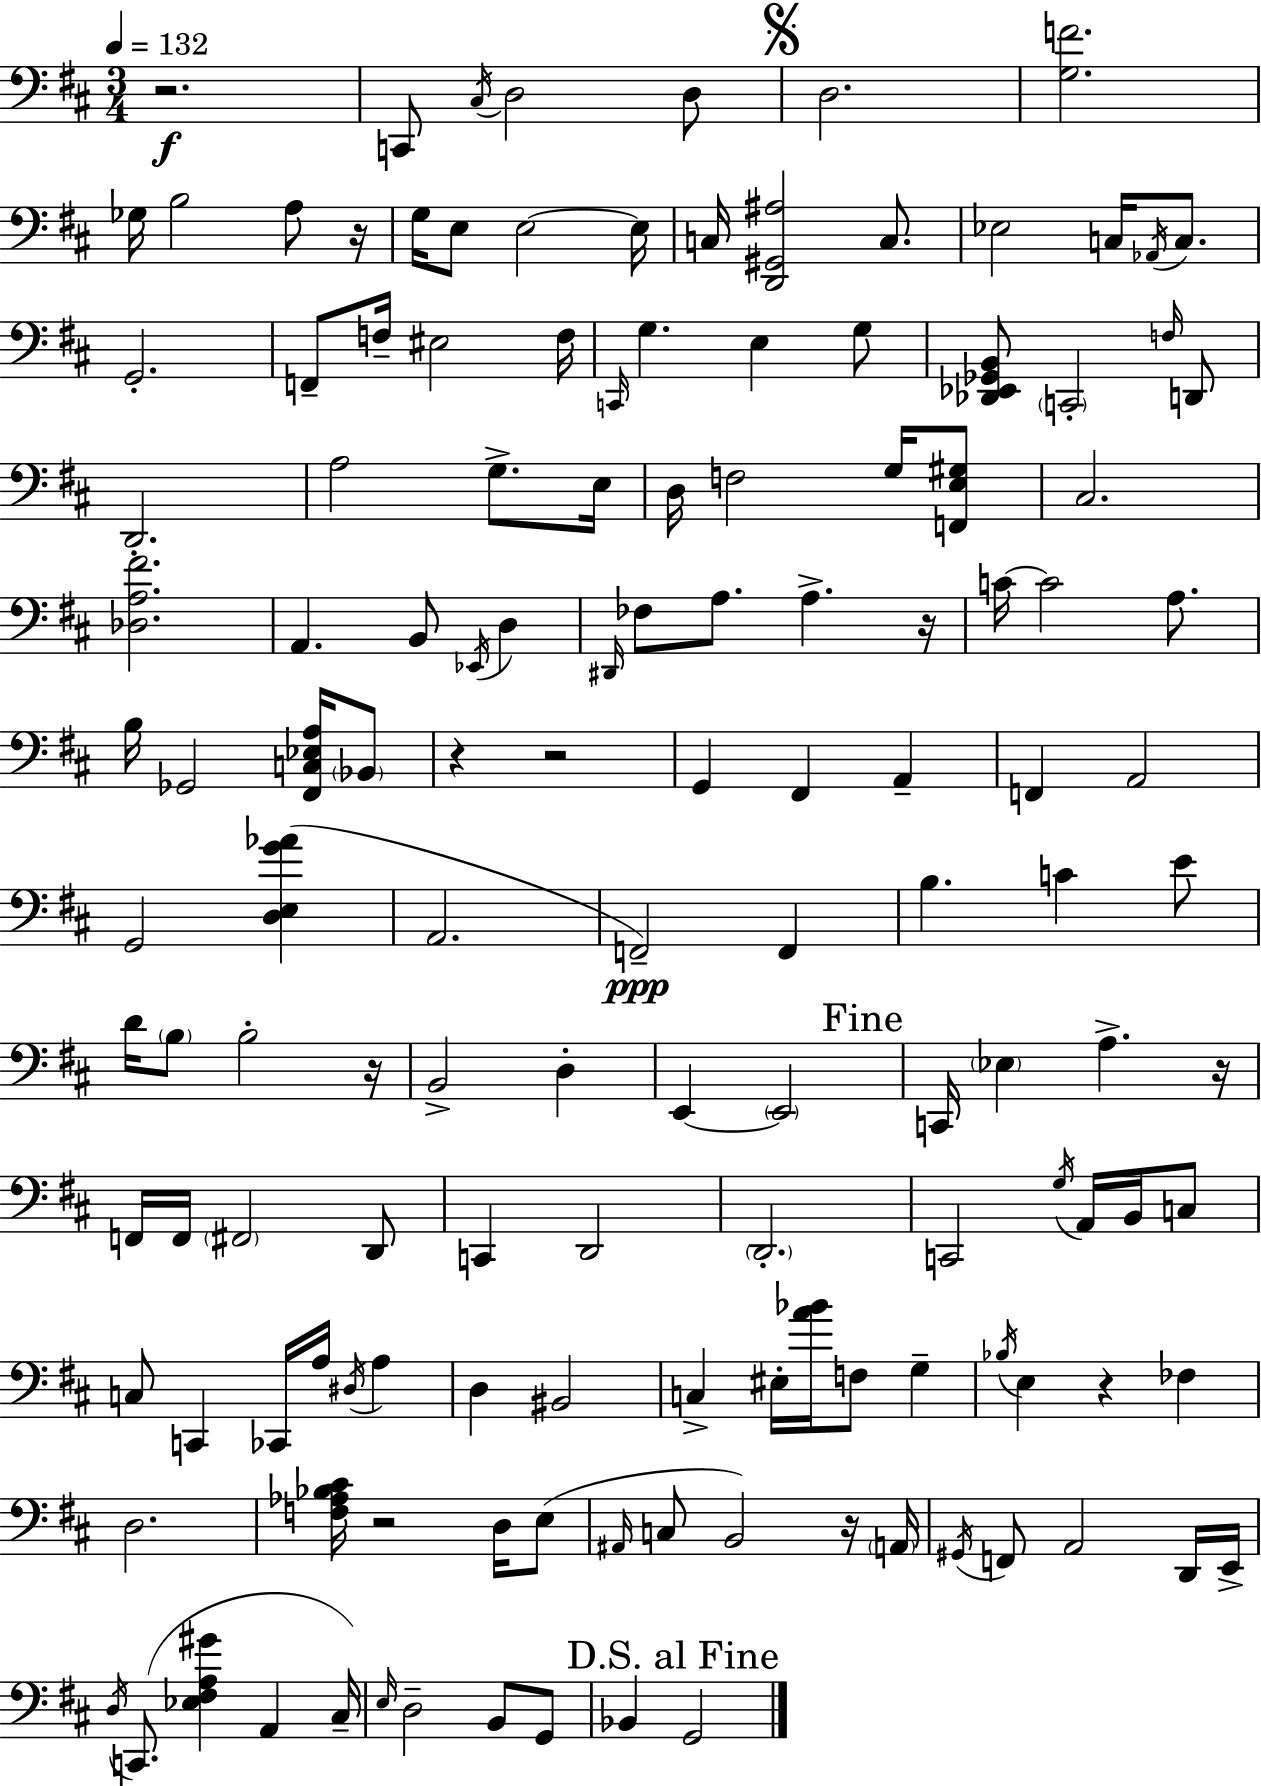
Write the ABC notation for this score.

X:1
T:
M:3/4
L:1/8
Q:1/4=132
K:D clef=bass
!f!z6 | =C,, {/^C,/2} D,4 D, !segno!| D,6 | [G,=F]6 |
_G,/2 B,4 A, z/2 | G,/2 E, E,4- E,/2 | =C,/2 [D,,^G,,^A,]4 =C,3/2 | _E,4 =C,/2 {/_A,,/2} =C,3/2 |
.G,,6 | !tenuto!=F,, !tenuto!=F,/2 ^E,4 =F,/2 | {=C,,/2} G,3 E,2 G, | [_D,,_E,,_G,,B,,] .=C,,4 {=F,/2} =D,, |
.D,,6 | A,4 !accent!G,3/2 E,/2 | D,/2 =F,4 G,/2 [=F,,E,^G,] | C,6 |
[_D,A,F]6 | A,,3 B,, {/_E,,/2} D,2 | {^D,,/2} _F, A,3/2 !accent!A,3 z/2 | =C/2- =C4 A,3/2 |
B,/2 _G,,4 [F,,=C,_E,A,]/2 _B,, | z2 z4 | G,,2 F,,2 !tenuto!A,,2 | =F,,2 A,,4 |
G,,4 ([D,E,G_A]2 | A,,6 | !ppp!!tenuto!=F,,4) =F,,2 | B,3 =C2 E |
D/2 B, .B,4 z/2 | !accent!B,,4 .D,2 | E,,2- E,,4 "^Fine"| =C,,/2 _E,2 !accent!A,3 z/2 |
=F,,/2 =F,,/2 ^F,,4 D,, | =C,,2 D,,4 | .D,,6 | =C,,4 {/G,/2} A,,/2 B,,/2 =C, |
=C, =C,,2 _C,,/2 A,/2 {/^D,/2} A,2 | D,2 ^B,,4 | !accent!=C,2 .^E,/2 [A_B]/2 =F, !tenuto!G,2 | {/_B,/2} E,2 z2 _F,2 |
D,6 | [=F,_A,_B,C]/2 z4 D,/2 (E, | {^A,,/2} =C, B,,4) z/2 =A,,/2 | {/^G,,/2} =F,, A,,4 D,,/2 !accent!E,,/2 |
{/D,/2} (=C,,3/2 [_E,F,A,^G]2 A,,2 !tenuto!^C,/2) | {E,/2} !tenuto!D,4 B,, G,, | _B,,2 G,,4 "^D.S. al Fine"|]